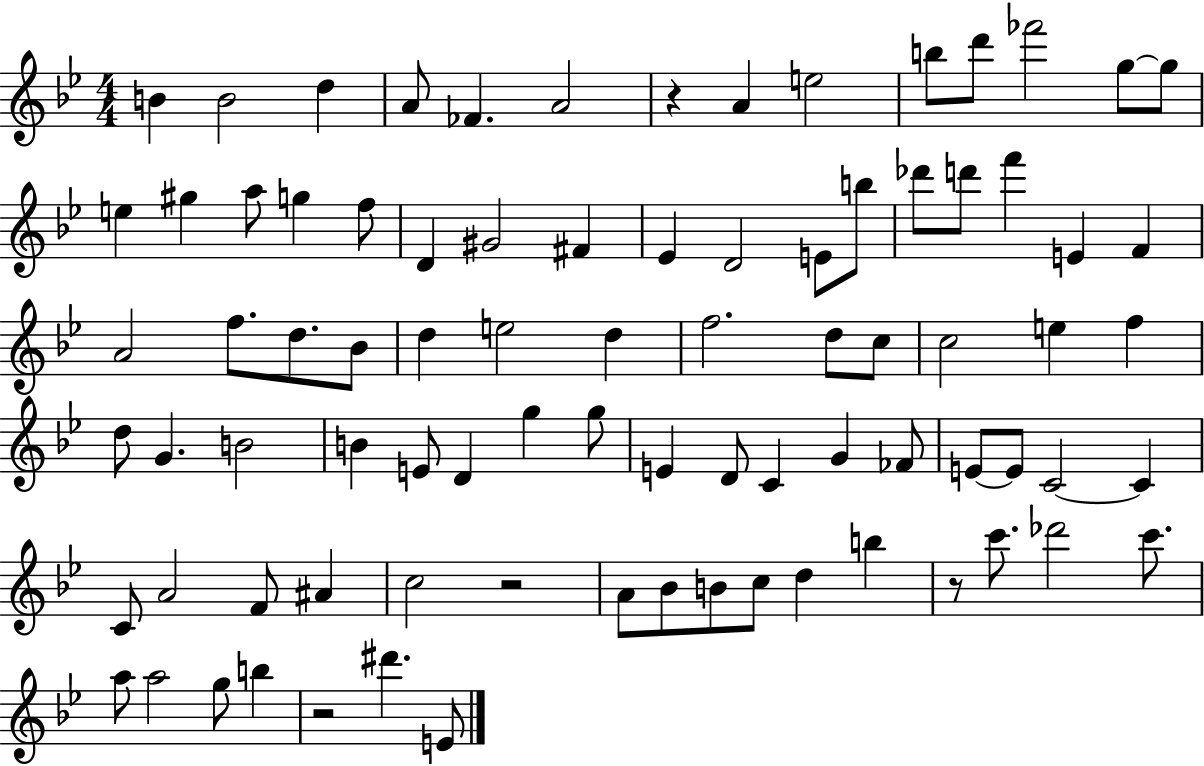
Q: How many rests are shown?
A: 4